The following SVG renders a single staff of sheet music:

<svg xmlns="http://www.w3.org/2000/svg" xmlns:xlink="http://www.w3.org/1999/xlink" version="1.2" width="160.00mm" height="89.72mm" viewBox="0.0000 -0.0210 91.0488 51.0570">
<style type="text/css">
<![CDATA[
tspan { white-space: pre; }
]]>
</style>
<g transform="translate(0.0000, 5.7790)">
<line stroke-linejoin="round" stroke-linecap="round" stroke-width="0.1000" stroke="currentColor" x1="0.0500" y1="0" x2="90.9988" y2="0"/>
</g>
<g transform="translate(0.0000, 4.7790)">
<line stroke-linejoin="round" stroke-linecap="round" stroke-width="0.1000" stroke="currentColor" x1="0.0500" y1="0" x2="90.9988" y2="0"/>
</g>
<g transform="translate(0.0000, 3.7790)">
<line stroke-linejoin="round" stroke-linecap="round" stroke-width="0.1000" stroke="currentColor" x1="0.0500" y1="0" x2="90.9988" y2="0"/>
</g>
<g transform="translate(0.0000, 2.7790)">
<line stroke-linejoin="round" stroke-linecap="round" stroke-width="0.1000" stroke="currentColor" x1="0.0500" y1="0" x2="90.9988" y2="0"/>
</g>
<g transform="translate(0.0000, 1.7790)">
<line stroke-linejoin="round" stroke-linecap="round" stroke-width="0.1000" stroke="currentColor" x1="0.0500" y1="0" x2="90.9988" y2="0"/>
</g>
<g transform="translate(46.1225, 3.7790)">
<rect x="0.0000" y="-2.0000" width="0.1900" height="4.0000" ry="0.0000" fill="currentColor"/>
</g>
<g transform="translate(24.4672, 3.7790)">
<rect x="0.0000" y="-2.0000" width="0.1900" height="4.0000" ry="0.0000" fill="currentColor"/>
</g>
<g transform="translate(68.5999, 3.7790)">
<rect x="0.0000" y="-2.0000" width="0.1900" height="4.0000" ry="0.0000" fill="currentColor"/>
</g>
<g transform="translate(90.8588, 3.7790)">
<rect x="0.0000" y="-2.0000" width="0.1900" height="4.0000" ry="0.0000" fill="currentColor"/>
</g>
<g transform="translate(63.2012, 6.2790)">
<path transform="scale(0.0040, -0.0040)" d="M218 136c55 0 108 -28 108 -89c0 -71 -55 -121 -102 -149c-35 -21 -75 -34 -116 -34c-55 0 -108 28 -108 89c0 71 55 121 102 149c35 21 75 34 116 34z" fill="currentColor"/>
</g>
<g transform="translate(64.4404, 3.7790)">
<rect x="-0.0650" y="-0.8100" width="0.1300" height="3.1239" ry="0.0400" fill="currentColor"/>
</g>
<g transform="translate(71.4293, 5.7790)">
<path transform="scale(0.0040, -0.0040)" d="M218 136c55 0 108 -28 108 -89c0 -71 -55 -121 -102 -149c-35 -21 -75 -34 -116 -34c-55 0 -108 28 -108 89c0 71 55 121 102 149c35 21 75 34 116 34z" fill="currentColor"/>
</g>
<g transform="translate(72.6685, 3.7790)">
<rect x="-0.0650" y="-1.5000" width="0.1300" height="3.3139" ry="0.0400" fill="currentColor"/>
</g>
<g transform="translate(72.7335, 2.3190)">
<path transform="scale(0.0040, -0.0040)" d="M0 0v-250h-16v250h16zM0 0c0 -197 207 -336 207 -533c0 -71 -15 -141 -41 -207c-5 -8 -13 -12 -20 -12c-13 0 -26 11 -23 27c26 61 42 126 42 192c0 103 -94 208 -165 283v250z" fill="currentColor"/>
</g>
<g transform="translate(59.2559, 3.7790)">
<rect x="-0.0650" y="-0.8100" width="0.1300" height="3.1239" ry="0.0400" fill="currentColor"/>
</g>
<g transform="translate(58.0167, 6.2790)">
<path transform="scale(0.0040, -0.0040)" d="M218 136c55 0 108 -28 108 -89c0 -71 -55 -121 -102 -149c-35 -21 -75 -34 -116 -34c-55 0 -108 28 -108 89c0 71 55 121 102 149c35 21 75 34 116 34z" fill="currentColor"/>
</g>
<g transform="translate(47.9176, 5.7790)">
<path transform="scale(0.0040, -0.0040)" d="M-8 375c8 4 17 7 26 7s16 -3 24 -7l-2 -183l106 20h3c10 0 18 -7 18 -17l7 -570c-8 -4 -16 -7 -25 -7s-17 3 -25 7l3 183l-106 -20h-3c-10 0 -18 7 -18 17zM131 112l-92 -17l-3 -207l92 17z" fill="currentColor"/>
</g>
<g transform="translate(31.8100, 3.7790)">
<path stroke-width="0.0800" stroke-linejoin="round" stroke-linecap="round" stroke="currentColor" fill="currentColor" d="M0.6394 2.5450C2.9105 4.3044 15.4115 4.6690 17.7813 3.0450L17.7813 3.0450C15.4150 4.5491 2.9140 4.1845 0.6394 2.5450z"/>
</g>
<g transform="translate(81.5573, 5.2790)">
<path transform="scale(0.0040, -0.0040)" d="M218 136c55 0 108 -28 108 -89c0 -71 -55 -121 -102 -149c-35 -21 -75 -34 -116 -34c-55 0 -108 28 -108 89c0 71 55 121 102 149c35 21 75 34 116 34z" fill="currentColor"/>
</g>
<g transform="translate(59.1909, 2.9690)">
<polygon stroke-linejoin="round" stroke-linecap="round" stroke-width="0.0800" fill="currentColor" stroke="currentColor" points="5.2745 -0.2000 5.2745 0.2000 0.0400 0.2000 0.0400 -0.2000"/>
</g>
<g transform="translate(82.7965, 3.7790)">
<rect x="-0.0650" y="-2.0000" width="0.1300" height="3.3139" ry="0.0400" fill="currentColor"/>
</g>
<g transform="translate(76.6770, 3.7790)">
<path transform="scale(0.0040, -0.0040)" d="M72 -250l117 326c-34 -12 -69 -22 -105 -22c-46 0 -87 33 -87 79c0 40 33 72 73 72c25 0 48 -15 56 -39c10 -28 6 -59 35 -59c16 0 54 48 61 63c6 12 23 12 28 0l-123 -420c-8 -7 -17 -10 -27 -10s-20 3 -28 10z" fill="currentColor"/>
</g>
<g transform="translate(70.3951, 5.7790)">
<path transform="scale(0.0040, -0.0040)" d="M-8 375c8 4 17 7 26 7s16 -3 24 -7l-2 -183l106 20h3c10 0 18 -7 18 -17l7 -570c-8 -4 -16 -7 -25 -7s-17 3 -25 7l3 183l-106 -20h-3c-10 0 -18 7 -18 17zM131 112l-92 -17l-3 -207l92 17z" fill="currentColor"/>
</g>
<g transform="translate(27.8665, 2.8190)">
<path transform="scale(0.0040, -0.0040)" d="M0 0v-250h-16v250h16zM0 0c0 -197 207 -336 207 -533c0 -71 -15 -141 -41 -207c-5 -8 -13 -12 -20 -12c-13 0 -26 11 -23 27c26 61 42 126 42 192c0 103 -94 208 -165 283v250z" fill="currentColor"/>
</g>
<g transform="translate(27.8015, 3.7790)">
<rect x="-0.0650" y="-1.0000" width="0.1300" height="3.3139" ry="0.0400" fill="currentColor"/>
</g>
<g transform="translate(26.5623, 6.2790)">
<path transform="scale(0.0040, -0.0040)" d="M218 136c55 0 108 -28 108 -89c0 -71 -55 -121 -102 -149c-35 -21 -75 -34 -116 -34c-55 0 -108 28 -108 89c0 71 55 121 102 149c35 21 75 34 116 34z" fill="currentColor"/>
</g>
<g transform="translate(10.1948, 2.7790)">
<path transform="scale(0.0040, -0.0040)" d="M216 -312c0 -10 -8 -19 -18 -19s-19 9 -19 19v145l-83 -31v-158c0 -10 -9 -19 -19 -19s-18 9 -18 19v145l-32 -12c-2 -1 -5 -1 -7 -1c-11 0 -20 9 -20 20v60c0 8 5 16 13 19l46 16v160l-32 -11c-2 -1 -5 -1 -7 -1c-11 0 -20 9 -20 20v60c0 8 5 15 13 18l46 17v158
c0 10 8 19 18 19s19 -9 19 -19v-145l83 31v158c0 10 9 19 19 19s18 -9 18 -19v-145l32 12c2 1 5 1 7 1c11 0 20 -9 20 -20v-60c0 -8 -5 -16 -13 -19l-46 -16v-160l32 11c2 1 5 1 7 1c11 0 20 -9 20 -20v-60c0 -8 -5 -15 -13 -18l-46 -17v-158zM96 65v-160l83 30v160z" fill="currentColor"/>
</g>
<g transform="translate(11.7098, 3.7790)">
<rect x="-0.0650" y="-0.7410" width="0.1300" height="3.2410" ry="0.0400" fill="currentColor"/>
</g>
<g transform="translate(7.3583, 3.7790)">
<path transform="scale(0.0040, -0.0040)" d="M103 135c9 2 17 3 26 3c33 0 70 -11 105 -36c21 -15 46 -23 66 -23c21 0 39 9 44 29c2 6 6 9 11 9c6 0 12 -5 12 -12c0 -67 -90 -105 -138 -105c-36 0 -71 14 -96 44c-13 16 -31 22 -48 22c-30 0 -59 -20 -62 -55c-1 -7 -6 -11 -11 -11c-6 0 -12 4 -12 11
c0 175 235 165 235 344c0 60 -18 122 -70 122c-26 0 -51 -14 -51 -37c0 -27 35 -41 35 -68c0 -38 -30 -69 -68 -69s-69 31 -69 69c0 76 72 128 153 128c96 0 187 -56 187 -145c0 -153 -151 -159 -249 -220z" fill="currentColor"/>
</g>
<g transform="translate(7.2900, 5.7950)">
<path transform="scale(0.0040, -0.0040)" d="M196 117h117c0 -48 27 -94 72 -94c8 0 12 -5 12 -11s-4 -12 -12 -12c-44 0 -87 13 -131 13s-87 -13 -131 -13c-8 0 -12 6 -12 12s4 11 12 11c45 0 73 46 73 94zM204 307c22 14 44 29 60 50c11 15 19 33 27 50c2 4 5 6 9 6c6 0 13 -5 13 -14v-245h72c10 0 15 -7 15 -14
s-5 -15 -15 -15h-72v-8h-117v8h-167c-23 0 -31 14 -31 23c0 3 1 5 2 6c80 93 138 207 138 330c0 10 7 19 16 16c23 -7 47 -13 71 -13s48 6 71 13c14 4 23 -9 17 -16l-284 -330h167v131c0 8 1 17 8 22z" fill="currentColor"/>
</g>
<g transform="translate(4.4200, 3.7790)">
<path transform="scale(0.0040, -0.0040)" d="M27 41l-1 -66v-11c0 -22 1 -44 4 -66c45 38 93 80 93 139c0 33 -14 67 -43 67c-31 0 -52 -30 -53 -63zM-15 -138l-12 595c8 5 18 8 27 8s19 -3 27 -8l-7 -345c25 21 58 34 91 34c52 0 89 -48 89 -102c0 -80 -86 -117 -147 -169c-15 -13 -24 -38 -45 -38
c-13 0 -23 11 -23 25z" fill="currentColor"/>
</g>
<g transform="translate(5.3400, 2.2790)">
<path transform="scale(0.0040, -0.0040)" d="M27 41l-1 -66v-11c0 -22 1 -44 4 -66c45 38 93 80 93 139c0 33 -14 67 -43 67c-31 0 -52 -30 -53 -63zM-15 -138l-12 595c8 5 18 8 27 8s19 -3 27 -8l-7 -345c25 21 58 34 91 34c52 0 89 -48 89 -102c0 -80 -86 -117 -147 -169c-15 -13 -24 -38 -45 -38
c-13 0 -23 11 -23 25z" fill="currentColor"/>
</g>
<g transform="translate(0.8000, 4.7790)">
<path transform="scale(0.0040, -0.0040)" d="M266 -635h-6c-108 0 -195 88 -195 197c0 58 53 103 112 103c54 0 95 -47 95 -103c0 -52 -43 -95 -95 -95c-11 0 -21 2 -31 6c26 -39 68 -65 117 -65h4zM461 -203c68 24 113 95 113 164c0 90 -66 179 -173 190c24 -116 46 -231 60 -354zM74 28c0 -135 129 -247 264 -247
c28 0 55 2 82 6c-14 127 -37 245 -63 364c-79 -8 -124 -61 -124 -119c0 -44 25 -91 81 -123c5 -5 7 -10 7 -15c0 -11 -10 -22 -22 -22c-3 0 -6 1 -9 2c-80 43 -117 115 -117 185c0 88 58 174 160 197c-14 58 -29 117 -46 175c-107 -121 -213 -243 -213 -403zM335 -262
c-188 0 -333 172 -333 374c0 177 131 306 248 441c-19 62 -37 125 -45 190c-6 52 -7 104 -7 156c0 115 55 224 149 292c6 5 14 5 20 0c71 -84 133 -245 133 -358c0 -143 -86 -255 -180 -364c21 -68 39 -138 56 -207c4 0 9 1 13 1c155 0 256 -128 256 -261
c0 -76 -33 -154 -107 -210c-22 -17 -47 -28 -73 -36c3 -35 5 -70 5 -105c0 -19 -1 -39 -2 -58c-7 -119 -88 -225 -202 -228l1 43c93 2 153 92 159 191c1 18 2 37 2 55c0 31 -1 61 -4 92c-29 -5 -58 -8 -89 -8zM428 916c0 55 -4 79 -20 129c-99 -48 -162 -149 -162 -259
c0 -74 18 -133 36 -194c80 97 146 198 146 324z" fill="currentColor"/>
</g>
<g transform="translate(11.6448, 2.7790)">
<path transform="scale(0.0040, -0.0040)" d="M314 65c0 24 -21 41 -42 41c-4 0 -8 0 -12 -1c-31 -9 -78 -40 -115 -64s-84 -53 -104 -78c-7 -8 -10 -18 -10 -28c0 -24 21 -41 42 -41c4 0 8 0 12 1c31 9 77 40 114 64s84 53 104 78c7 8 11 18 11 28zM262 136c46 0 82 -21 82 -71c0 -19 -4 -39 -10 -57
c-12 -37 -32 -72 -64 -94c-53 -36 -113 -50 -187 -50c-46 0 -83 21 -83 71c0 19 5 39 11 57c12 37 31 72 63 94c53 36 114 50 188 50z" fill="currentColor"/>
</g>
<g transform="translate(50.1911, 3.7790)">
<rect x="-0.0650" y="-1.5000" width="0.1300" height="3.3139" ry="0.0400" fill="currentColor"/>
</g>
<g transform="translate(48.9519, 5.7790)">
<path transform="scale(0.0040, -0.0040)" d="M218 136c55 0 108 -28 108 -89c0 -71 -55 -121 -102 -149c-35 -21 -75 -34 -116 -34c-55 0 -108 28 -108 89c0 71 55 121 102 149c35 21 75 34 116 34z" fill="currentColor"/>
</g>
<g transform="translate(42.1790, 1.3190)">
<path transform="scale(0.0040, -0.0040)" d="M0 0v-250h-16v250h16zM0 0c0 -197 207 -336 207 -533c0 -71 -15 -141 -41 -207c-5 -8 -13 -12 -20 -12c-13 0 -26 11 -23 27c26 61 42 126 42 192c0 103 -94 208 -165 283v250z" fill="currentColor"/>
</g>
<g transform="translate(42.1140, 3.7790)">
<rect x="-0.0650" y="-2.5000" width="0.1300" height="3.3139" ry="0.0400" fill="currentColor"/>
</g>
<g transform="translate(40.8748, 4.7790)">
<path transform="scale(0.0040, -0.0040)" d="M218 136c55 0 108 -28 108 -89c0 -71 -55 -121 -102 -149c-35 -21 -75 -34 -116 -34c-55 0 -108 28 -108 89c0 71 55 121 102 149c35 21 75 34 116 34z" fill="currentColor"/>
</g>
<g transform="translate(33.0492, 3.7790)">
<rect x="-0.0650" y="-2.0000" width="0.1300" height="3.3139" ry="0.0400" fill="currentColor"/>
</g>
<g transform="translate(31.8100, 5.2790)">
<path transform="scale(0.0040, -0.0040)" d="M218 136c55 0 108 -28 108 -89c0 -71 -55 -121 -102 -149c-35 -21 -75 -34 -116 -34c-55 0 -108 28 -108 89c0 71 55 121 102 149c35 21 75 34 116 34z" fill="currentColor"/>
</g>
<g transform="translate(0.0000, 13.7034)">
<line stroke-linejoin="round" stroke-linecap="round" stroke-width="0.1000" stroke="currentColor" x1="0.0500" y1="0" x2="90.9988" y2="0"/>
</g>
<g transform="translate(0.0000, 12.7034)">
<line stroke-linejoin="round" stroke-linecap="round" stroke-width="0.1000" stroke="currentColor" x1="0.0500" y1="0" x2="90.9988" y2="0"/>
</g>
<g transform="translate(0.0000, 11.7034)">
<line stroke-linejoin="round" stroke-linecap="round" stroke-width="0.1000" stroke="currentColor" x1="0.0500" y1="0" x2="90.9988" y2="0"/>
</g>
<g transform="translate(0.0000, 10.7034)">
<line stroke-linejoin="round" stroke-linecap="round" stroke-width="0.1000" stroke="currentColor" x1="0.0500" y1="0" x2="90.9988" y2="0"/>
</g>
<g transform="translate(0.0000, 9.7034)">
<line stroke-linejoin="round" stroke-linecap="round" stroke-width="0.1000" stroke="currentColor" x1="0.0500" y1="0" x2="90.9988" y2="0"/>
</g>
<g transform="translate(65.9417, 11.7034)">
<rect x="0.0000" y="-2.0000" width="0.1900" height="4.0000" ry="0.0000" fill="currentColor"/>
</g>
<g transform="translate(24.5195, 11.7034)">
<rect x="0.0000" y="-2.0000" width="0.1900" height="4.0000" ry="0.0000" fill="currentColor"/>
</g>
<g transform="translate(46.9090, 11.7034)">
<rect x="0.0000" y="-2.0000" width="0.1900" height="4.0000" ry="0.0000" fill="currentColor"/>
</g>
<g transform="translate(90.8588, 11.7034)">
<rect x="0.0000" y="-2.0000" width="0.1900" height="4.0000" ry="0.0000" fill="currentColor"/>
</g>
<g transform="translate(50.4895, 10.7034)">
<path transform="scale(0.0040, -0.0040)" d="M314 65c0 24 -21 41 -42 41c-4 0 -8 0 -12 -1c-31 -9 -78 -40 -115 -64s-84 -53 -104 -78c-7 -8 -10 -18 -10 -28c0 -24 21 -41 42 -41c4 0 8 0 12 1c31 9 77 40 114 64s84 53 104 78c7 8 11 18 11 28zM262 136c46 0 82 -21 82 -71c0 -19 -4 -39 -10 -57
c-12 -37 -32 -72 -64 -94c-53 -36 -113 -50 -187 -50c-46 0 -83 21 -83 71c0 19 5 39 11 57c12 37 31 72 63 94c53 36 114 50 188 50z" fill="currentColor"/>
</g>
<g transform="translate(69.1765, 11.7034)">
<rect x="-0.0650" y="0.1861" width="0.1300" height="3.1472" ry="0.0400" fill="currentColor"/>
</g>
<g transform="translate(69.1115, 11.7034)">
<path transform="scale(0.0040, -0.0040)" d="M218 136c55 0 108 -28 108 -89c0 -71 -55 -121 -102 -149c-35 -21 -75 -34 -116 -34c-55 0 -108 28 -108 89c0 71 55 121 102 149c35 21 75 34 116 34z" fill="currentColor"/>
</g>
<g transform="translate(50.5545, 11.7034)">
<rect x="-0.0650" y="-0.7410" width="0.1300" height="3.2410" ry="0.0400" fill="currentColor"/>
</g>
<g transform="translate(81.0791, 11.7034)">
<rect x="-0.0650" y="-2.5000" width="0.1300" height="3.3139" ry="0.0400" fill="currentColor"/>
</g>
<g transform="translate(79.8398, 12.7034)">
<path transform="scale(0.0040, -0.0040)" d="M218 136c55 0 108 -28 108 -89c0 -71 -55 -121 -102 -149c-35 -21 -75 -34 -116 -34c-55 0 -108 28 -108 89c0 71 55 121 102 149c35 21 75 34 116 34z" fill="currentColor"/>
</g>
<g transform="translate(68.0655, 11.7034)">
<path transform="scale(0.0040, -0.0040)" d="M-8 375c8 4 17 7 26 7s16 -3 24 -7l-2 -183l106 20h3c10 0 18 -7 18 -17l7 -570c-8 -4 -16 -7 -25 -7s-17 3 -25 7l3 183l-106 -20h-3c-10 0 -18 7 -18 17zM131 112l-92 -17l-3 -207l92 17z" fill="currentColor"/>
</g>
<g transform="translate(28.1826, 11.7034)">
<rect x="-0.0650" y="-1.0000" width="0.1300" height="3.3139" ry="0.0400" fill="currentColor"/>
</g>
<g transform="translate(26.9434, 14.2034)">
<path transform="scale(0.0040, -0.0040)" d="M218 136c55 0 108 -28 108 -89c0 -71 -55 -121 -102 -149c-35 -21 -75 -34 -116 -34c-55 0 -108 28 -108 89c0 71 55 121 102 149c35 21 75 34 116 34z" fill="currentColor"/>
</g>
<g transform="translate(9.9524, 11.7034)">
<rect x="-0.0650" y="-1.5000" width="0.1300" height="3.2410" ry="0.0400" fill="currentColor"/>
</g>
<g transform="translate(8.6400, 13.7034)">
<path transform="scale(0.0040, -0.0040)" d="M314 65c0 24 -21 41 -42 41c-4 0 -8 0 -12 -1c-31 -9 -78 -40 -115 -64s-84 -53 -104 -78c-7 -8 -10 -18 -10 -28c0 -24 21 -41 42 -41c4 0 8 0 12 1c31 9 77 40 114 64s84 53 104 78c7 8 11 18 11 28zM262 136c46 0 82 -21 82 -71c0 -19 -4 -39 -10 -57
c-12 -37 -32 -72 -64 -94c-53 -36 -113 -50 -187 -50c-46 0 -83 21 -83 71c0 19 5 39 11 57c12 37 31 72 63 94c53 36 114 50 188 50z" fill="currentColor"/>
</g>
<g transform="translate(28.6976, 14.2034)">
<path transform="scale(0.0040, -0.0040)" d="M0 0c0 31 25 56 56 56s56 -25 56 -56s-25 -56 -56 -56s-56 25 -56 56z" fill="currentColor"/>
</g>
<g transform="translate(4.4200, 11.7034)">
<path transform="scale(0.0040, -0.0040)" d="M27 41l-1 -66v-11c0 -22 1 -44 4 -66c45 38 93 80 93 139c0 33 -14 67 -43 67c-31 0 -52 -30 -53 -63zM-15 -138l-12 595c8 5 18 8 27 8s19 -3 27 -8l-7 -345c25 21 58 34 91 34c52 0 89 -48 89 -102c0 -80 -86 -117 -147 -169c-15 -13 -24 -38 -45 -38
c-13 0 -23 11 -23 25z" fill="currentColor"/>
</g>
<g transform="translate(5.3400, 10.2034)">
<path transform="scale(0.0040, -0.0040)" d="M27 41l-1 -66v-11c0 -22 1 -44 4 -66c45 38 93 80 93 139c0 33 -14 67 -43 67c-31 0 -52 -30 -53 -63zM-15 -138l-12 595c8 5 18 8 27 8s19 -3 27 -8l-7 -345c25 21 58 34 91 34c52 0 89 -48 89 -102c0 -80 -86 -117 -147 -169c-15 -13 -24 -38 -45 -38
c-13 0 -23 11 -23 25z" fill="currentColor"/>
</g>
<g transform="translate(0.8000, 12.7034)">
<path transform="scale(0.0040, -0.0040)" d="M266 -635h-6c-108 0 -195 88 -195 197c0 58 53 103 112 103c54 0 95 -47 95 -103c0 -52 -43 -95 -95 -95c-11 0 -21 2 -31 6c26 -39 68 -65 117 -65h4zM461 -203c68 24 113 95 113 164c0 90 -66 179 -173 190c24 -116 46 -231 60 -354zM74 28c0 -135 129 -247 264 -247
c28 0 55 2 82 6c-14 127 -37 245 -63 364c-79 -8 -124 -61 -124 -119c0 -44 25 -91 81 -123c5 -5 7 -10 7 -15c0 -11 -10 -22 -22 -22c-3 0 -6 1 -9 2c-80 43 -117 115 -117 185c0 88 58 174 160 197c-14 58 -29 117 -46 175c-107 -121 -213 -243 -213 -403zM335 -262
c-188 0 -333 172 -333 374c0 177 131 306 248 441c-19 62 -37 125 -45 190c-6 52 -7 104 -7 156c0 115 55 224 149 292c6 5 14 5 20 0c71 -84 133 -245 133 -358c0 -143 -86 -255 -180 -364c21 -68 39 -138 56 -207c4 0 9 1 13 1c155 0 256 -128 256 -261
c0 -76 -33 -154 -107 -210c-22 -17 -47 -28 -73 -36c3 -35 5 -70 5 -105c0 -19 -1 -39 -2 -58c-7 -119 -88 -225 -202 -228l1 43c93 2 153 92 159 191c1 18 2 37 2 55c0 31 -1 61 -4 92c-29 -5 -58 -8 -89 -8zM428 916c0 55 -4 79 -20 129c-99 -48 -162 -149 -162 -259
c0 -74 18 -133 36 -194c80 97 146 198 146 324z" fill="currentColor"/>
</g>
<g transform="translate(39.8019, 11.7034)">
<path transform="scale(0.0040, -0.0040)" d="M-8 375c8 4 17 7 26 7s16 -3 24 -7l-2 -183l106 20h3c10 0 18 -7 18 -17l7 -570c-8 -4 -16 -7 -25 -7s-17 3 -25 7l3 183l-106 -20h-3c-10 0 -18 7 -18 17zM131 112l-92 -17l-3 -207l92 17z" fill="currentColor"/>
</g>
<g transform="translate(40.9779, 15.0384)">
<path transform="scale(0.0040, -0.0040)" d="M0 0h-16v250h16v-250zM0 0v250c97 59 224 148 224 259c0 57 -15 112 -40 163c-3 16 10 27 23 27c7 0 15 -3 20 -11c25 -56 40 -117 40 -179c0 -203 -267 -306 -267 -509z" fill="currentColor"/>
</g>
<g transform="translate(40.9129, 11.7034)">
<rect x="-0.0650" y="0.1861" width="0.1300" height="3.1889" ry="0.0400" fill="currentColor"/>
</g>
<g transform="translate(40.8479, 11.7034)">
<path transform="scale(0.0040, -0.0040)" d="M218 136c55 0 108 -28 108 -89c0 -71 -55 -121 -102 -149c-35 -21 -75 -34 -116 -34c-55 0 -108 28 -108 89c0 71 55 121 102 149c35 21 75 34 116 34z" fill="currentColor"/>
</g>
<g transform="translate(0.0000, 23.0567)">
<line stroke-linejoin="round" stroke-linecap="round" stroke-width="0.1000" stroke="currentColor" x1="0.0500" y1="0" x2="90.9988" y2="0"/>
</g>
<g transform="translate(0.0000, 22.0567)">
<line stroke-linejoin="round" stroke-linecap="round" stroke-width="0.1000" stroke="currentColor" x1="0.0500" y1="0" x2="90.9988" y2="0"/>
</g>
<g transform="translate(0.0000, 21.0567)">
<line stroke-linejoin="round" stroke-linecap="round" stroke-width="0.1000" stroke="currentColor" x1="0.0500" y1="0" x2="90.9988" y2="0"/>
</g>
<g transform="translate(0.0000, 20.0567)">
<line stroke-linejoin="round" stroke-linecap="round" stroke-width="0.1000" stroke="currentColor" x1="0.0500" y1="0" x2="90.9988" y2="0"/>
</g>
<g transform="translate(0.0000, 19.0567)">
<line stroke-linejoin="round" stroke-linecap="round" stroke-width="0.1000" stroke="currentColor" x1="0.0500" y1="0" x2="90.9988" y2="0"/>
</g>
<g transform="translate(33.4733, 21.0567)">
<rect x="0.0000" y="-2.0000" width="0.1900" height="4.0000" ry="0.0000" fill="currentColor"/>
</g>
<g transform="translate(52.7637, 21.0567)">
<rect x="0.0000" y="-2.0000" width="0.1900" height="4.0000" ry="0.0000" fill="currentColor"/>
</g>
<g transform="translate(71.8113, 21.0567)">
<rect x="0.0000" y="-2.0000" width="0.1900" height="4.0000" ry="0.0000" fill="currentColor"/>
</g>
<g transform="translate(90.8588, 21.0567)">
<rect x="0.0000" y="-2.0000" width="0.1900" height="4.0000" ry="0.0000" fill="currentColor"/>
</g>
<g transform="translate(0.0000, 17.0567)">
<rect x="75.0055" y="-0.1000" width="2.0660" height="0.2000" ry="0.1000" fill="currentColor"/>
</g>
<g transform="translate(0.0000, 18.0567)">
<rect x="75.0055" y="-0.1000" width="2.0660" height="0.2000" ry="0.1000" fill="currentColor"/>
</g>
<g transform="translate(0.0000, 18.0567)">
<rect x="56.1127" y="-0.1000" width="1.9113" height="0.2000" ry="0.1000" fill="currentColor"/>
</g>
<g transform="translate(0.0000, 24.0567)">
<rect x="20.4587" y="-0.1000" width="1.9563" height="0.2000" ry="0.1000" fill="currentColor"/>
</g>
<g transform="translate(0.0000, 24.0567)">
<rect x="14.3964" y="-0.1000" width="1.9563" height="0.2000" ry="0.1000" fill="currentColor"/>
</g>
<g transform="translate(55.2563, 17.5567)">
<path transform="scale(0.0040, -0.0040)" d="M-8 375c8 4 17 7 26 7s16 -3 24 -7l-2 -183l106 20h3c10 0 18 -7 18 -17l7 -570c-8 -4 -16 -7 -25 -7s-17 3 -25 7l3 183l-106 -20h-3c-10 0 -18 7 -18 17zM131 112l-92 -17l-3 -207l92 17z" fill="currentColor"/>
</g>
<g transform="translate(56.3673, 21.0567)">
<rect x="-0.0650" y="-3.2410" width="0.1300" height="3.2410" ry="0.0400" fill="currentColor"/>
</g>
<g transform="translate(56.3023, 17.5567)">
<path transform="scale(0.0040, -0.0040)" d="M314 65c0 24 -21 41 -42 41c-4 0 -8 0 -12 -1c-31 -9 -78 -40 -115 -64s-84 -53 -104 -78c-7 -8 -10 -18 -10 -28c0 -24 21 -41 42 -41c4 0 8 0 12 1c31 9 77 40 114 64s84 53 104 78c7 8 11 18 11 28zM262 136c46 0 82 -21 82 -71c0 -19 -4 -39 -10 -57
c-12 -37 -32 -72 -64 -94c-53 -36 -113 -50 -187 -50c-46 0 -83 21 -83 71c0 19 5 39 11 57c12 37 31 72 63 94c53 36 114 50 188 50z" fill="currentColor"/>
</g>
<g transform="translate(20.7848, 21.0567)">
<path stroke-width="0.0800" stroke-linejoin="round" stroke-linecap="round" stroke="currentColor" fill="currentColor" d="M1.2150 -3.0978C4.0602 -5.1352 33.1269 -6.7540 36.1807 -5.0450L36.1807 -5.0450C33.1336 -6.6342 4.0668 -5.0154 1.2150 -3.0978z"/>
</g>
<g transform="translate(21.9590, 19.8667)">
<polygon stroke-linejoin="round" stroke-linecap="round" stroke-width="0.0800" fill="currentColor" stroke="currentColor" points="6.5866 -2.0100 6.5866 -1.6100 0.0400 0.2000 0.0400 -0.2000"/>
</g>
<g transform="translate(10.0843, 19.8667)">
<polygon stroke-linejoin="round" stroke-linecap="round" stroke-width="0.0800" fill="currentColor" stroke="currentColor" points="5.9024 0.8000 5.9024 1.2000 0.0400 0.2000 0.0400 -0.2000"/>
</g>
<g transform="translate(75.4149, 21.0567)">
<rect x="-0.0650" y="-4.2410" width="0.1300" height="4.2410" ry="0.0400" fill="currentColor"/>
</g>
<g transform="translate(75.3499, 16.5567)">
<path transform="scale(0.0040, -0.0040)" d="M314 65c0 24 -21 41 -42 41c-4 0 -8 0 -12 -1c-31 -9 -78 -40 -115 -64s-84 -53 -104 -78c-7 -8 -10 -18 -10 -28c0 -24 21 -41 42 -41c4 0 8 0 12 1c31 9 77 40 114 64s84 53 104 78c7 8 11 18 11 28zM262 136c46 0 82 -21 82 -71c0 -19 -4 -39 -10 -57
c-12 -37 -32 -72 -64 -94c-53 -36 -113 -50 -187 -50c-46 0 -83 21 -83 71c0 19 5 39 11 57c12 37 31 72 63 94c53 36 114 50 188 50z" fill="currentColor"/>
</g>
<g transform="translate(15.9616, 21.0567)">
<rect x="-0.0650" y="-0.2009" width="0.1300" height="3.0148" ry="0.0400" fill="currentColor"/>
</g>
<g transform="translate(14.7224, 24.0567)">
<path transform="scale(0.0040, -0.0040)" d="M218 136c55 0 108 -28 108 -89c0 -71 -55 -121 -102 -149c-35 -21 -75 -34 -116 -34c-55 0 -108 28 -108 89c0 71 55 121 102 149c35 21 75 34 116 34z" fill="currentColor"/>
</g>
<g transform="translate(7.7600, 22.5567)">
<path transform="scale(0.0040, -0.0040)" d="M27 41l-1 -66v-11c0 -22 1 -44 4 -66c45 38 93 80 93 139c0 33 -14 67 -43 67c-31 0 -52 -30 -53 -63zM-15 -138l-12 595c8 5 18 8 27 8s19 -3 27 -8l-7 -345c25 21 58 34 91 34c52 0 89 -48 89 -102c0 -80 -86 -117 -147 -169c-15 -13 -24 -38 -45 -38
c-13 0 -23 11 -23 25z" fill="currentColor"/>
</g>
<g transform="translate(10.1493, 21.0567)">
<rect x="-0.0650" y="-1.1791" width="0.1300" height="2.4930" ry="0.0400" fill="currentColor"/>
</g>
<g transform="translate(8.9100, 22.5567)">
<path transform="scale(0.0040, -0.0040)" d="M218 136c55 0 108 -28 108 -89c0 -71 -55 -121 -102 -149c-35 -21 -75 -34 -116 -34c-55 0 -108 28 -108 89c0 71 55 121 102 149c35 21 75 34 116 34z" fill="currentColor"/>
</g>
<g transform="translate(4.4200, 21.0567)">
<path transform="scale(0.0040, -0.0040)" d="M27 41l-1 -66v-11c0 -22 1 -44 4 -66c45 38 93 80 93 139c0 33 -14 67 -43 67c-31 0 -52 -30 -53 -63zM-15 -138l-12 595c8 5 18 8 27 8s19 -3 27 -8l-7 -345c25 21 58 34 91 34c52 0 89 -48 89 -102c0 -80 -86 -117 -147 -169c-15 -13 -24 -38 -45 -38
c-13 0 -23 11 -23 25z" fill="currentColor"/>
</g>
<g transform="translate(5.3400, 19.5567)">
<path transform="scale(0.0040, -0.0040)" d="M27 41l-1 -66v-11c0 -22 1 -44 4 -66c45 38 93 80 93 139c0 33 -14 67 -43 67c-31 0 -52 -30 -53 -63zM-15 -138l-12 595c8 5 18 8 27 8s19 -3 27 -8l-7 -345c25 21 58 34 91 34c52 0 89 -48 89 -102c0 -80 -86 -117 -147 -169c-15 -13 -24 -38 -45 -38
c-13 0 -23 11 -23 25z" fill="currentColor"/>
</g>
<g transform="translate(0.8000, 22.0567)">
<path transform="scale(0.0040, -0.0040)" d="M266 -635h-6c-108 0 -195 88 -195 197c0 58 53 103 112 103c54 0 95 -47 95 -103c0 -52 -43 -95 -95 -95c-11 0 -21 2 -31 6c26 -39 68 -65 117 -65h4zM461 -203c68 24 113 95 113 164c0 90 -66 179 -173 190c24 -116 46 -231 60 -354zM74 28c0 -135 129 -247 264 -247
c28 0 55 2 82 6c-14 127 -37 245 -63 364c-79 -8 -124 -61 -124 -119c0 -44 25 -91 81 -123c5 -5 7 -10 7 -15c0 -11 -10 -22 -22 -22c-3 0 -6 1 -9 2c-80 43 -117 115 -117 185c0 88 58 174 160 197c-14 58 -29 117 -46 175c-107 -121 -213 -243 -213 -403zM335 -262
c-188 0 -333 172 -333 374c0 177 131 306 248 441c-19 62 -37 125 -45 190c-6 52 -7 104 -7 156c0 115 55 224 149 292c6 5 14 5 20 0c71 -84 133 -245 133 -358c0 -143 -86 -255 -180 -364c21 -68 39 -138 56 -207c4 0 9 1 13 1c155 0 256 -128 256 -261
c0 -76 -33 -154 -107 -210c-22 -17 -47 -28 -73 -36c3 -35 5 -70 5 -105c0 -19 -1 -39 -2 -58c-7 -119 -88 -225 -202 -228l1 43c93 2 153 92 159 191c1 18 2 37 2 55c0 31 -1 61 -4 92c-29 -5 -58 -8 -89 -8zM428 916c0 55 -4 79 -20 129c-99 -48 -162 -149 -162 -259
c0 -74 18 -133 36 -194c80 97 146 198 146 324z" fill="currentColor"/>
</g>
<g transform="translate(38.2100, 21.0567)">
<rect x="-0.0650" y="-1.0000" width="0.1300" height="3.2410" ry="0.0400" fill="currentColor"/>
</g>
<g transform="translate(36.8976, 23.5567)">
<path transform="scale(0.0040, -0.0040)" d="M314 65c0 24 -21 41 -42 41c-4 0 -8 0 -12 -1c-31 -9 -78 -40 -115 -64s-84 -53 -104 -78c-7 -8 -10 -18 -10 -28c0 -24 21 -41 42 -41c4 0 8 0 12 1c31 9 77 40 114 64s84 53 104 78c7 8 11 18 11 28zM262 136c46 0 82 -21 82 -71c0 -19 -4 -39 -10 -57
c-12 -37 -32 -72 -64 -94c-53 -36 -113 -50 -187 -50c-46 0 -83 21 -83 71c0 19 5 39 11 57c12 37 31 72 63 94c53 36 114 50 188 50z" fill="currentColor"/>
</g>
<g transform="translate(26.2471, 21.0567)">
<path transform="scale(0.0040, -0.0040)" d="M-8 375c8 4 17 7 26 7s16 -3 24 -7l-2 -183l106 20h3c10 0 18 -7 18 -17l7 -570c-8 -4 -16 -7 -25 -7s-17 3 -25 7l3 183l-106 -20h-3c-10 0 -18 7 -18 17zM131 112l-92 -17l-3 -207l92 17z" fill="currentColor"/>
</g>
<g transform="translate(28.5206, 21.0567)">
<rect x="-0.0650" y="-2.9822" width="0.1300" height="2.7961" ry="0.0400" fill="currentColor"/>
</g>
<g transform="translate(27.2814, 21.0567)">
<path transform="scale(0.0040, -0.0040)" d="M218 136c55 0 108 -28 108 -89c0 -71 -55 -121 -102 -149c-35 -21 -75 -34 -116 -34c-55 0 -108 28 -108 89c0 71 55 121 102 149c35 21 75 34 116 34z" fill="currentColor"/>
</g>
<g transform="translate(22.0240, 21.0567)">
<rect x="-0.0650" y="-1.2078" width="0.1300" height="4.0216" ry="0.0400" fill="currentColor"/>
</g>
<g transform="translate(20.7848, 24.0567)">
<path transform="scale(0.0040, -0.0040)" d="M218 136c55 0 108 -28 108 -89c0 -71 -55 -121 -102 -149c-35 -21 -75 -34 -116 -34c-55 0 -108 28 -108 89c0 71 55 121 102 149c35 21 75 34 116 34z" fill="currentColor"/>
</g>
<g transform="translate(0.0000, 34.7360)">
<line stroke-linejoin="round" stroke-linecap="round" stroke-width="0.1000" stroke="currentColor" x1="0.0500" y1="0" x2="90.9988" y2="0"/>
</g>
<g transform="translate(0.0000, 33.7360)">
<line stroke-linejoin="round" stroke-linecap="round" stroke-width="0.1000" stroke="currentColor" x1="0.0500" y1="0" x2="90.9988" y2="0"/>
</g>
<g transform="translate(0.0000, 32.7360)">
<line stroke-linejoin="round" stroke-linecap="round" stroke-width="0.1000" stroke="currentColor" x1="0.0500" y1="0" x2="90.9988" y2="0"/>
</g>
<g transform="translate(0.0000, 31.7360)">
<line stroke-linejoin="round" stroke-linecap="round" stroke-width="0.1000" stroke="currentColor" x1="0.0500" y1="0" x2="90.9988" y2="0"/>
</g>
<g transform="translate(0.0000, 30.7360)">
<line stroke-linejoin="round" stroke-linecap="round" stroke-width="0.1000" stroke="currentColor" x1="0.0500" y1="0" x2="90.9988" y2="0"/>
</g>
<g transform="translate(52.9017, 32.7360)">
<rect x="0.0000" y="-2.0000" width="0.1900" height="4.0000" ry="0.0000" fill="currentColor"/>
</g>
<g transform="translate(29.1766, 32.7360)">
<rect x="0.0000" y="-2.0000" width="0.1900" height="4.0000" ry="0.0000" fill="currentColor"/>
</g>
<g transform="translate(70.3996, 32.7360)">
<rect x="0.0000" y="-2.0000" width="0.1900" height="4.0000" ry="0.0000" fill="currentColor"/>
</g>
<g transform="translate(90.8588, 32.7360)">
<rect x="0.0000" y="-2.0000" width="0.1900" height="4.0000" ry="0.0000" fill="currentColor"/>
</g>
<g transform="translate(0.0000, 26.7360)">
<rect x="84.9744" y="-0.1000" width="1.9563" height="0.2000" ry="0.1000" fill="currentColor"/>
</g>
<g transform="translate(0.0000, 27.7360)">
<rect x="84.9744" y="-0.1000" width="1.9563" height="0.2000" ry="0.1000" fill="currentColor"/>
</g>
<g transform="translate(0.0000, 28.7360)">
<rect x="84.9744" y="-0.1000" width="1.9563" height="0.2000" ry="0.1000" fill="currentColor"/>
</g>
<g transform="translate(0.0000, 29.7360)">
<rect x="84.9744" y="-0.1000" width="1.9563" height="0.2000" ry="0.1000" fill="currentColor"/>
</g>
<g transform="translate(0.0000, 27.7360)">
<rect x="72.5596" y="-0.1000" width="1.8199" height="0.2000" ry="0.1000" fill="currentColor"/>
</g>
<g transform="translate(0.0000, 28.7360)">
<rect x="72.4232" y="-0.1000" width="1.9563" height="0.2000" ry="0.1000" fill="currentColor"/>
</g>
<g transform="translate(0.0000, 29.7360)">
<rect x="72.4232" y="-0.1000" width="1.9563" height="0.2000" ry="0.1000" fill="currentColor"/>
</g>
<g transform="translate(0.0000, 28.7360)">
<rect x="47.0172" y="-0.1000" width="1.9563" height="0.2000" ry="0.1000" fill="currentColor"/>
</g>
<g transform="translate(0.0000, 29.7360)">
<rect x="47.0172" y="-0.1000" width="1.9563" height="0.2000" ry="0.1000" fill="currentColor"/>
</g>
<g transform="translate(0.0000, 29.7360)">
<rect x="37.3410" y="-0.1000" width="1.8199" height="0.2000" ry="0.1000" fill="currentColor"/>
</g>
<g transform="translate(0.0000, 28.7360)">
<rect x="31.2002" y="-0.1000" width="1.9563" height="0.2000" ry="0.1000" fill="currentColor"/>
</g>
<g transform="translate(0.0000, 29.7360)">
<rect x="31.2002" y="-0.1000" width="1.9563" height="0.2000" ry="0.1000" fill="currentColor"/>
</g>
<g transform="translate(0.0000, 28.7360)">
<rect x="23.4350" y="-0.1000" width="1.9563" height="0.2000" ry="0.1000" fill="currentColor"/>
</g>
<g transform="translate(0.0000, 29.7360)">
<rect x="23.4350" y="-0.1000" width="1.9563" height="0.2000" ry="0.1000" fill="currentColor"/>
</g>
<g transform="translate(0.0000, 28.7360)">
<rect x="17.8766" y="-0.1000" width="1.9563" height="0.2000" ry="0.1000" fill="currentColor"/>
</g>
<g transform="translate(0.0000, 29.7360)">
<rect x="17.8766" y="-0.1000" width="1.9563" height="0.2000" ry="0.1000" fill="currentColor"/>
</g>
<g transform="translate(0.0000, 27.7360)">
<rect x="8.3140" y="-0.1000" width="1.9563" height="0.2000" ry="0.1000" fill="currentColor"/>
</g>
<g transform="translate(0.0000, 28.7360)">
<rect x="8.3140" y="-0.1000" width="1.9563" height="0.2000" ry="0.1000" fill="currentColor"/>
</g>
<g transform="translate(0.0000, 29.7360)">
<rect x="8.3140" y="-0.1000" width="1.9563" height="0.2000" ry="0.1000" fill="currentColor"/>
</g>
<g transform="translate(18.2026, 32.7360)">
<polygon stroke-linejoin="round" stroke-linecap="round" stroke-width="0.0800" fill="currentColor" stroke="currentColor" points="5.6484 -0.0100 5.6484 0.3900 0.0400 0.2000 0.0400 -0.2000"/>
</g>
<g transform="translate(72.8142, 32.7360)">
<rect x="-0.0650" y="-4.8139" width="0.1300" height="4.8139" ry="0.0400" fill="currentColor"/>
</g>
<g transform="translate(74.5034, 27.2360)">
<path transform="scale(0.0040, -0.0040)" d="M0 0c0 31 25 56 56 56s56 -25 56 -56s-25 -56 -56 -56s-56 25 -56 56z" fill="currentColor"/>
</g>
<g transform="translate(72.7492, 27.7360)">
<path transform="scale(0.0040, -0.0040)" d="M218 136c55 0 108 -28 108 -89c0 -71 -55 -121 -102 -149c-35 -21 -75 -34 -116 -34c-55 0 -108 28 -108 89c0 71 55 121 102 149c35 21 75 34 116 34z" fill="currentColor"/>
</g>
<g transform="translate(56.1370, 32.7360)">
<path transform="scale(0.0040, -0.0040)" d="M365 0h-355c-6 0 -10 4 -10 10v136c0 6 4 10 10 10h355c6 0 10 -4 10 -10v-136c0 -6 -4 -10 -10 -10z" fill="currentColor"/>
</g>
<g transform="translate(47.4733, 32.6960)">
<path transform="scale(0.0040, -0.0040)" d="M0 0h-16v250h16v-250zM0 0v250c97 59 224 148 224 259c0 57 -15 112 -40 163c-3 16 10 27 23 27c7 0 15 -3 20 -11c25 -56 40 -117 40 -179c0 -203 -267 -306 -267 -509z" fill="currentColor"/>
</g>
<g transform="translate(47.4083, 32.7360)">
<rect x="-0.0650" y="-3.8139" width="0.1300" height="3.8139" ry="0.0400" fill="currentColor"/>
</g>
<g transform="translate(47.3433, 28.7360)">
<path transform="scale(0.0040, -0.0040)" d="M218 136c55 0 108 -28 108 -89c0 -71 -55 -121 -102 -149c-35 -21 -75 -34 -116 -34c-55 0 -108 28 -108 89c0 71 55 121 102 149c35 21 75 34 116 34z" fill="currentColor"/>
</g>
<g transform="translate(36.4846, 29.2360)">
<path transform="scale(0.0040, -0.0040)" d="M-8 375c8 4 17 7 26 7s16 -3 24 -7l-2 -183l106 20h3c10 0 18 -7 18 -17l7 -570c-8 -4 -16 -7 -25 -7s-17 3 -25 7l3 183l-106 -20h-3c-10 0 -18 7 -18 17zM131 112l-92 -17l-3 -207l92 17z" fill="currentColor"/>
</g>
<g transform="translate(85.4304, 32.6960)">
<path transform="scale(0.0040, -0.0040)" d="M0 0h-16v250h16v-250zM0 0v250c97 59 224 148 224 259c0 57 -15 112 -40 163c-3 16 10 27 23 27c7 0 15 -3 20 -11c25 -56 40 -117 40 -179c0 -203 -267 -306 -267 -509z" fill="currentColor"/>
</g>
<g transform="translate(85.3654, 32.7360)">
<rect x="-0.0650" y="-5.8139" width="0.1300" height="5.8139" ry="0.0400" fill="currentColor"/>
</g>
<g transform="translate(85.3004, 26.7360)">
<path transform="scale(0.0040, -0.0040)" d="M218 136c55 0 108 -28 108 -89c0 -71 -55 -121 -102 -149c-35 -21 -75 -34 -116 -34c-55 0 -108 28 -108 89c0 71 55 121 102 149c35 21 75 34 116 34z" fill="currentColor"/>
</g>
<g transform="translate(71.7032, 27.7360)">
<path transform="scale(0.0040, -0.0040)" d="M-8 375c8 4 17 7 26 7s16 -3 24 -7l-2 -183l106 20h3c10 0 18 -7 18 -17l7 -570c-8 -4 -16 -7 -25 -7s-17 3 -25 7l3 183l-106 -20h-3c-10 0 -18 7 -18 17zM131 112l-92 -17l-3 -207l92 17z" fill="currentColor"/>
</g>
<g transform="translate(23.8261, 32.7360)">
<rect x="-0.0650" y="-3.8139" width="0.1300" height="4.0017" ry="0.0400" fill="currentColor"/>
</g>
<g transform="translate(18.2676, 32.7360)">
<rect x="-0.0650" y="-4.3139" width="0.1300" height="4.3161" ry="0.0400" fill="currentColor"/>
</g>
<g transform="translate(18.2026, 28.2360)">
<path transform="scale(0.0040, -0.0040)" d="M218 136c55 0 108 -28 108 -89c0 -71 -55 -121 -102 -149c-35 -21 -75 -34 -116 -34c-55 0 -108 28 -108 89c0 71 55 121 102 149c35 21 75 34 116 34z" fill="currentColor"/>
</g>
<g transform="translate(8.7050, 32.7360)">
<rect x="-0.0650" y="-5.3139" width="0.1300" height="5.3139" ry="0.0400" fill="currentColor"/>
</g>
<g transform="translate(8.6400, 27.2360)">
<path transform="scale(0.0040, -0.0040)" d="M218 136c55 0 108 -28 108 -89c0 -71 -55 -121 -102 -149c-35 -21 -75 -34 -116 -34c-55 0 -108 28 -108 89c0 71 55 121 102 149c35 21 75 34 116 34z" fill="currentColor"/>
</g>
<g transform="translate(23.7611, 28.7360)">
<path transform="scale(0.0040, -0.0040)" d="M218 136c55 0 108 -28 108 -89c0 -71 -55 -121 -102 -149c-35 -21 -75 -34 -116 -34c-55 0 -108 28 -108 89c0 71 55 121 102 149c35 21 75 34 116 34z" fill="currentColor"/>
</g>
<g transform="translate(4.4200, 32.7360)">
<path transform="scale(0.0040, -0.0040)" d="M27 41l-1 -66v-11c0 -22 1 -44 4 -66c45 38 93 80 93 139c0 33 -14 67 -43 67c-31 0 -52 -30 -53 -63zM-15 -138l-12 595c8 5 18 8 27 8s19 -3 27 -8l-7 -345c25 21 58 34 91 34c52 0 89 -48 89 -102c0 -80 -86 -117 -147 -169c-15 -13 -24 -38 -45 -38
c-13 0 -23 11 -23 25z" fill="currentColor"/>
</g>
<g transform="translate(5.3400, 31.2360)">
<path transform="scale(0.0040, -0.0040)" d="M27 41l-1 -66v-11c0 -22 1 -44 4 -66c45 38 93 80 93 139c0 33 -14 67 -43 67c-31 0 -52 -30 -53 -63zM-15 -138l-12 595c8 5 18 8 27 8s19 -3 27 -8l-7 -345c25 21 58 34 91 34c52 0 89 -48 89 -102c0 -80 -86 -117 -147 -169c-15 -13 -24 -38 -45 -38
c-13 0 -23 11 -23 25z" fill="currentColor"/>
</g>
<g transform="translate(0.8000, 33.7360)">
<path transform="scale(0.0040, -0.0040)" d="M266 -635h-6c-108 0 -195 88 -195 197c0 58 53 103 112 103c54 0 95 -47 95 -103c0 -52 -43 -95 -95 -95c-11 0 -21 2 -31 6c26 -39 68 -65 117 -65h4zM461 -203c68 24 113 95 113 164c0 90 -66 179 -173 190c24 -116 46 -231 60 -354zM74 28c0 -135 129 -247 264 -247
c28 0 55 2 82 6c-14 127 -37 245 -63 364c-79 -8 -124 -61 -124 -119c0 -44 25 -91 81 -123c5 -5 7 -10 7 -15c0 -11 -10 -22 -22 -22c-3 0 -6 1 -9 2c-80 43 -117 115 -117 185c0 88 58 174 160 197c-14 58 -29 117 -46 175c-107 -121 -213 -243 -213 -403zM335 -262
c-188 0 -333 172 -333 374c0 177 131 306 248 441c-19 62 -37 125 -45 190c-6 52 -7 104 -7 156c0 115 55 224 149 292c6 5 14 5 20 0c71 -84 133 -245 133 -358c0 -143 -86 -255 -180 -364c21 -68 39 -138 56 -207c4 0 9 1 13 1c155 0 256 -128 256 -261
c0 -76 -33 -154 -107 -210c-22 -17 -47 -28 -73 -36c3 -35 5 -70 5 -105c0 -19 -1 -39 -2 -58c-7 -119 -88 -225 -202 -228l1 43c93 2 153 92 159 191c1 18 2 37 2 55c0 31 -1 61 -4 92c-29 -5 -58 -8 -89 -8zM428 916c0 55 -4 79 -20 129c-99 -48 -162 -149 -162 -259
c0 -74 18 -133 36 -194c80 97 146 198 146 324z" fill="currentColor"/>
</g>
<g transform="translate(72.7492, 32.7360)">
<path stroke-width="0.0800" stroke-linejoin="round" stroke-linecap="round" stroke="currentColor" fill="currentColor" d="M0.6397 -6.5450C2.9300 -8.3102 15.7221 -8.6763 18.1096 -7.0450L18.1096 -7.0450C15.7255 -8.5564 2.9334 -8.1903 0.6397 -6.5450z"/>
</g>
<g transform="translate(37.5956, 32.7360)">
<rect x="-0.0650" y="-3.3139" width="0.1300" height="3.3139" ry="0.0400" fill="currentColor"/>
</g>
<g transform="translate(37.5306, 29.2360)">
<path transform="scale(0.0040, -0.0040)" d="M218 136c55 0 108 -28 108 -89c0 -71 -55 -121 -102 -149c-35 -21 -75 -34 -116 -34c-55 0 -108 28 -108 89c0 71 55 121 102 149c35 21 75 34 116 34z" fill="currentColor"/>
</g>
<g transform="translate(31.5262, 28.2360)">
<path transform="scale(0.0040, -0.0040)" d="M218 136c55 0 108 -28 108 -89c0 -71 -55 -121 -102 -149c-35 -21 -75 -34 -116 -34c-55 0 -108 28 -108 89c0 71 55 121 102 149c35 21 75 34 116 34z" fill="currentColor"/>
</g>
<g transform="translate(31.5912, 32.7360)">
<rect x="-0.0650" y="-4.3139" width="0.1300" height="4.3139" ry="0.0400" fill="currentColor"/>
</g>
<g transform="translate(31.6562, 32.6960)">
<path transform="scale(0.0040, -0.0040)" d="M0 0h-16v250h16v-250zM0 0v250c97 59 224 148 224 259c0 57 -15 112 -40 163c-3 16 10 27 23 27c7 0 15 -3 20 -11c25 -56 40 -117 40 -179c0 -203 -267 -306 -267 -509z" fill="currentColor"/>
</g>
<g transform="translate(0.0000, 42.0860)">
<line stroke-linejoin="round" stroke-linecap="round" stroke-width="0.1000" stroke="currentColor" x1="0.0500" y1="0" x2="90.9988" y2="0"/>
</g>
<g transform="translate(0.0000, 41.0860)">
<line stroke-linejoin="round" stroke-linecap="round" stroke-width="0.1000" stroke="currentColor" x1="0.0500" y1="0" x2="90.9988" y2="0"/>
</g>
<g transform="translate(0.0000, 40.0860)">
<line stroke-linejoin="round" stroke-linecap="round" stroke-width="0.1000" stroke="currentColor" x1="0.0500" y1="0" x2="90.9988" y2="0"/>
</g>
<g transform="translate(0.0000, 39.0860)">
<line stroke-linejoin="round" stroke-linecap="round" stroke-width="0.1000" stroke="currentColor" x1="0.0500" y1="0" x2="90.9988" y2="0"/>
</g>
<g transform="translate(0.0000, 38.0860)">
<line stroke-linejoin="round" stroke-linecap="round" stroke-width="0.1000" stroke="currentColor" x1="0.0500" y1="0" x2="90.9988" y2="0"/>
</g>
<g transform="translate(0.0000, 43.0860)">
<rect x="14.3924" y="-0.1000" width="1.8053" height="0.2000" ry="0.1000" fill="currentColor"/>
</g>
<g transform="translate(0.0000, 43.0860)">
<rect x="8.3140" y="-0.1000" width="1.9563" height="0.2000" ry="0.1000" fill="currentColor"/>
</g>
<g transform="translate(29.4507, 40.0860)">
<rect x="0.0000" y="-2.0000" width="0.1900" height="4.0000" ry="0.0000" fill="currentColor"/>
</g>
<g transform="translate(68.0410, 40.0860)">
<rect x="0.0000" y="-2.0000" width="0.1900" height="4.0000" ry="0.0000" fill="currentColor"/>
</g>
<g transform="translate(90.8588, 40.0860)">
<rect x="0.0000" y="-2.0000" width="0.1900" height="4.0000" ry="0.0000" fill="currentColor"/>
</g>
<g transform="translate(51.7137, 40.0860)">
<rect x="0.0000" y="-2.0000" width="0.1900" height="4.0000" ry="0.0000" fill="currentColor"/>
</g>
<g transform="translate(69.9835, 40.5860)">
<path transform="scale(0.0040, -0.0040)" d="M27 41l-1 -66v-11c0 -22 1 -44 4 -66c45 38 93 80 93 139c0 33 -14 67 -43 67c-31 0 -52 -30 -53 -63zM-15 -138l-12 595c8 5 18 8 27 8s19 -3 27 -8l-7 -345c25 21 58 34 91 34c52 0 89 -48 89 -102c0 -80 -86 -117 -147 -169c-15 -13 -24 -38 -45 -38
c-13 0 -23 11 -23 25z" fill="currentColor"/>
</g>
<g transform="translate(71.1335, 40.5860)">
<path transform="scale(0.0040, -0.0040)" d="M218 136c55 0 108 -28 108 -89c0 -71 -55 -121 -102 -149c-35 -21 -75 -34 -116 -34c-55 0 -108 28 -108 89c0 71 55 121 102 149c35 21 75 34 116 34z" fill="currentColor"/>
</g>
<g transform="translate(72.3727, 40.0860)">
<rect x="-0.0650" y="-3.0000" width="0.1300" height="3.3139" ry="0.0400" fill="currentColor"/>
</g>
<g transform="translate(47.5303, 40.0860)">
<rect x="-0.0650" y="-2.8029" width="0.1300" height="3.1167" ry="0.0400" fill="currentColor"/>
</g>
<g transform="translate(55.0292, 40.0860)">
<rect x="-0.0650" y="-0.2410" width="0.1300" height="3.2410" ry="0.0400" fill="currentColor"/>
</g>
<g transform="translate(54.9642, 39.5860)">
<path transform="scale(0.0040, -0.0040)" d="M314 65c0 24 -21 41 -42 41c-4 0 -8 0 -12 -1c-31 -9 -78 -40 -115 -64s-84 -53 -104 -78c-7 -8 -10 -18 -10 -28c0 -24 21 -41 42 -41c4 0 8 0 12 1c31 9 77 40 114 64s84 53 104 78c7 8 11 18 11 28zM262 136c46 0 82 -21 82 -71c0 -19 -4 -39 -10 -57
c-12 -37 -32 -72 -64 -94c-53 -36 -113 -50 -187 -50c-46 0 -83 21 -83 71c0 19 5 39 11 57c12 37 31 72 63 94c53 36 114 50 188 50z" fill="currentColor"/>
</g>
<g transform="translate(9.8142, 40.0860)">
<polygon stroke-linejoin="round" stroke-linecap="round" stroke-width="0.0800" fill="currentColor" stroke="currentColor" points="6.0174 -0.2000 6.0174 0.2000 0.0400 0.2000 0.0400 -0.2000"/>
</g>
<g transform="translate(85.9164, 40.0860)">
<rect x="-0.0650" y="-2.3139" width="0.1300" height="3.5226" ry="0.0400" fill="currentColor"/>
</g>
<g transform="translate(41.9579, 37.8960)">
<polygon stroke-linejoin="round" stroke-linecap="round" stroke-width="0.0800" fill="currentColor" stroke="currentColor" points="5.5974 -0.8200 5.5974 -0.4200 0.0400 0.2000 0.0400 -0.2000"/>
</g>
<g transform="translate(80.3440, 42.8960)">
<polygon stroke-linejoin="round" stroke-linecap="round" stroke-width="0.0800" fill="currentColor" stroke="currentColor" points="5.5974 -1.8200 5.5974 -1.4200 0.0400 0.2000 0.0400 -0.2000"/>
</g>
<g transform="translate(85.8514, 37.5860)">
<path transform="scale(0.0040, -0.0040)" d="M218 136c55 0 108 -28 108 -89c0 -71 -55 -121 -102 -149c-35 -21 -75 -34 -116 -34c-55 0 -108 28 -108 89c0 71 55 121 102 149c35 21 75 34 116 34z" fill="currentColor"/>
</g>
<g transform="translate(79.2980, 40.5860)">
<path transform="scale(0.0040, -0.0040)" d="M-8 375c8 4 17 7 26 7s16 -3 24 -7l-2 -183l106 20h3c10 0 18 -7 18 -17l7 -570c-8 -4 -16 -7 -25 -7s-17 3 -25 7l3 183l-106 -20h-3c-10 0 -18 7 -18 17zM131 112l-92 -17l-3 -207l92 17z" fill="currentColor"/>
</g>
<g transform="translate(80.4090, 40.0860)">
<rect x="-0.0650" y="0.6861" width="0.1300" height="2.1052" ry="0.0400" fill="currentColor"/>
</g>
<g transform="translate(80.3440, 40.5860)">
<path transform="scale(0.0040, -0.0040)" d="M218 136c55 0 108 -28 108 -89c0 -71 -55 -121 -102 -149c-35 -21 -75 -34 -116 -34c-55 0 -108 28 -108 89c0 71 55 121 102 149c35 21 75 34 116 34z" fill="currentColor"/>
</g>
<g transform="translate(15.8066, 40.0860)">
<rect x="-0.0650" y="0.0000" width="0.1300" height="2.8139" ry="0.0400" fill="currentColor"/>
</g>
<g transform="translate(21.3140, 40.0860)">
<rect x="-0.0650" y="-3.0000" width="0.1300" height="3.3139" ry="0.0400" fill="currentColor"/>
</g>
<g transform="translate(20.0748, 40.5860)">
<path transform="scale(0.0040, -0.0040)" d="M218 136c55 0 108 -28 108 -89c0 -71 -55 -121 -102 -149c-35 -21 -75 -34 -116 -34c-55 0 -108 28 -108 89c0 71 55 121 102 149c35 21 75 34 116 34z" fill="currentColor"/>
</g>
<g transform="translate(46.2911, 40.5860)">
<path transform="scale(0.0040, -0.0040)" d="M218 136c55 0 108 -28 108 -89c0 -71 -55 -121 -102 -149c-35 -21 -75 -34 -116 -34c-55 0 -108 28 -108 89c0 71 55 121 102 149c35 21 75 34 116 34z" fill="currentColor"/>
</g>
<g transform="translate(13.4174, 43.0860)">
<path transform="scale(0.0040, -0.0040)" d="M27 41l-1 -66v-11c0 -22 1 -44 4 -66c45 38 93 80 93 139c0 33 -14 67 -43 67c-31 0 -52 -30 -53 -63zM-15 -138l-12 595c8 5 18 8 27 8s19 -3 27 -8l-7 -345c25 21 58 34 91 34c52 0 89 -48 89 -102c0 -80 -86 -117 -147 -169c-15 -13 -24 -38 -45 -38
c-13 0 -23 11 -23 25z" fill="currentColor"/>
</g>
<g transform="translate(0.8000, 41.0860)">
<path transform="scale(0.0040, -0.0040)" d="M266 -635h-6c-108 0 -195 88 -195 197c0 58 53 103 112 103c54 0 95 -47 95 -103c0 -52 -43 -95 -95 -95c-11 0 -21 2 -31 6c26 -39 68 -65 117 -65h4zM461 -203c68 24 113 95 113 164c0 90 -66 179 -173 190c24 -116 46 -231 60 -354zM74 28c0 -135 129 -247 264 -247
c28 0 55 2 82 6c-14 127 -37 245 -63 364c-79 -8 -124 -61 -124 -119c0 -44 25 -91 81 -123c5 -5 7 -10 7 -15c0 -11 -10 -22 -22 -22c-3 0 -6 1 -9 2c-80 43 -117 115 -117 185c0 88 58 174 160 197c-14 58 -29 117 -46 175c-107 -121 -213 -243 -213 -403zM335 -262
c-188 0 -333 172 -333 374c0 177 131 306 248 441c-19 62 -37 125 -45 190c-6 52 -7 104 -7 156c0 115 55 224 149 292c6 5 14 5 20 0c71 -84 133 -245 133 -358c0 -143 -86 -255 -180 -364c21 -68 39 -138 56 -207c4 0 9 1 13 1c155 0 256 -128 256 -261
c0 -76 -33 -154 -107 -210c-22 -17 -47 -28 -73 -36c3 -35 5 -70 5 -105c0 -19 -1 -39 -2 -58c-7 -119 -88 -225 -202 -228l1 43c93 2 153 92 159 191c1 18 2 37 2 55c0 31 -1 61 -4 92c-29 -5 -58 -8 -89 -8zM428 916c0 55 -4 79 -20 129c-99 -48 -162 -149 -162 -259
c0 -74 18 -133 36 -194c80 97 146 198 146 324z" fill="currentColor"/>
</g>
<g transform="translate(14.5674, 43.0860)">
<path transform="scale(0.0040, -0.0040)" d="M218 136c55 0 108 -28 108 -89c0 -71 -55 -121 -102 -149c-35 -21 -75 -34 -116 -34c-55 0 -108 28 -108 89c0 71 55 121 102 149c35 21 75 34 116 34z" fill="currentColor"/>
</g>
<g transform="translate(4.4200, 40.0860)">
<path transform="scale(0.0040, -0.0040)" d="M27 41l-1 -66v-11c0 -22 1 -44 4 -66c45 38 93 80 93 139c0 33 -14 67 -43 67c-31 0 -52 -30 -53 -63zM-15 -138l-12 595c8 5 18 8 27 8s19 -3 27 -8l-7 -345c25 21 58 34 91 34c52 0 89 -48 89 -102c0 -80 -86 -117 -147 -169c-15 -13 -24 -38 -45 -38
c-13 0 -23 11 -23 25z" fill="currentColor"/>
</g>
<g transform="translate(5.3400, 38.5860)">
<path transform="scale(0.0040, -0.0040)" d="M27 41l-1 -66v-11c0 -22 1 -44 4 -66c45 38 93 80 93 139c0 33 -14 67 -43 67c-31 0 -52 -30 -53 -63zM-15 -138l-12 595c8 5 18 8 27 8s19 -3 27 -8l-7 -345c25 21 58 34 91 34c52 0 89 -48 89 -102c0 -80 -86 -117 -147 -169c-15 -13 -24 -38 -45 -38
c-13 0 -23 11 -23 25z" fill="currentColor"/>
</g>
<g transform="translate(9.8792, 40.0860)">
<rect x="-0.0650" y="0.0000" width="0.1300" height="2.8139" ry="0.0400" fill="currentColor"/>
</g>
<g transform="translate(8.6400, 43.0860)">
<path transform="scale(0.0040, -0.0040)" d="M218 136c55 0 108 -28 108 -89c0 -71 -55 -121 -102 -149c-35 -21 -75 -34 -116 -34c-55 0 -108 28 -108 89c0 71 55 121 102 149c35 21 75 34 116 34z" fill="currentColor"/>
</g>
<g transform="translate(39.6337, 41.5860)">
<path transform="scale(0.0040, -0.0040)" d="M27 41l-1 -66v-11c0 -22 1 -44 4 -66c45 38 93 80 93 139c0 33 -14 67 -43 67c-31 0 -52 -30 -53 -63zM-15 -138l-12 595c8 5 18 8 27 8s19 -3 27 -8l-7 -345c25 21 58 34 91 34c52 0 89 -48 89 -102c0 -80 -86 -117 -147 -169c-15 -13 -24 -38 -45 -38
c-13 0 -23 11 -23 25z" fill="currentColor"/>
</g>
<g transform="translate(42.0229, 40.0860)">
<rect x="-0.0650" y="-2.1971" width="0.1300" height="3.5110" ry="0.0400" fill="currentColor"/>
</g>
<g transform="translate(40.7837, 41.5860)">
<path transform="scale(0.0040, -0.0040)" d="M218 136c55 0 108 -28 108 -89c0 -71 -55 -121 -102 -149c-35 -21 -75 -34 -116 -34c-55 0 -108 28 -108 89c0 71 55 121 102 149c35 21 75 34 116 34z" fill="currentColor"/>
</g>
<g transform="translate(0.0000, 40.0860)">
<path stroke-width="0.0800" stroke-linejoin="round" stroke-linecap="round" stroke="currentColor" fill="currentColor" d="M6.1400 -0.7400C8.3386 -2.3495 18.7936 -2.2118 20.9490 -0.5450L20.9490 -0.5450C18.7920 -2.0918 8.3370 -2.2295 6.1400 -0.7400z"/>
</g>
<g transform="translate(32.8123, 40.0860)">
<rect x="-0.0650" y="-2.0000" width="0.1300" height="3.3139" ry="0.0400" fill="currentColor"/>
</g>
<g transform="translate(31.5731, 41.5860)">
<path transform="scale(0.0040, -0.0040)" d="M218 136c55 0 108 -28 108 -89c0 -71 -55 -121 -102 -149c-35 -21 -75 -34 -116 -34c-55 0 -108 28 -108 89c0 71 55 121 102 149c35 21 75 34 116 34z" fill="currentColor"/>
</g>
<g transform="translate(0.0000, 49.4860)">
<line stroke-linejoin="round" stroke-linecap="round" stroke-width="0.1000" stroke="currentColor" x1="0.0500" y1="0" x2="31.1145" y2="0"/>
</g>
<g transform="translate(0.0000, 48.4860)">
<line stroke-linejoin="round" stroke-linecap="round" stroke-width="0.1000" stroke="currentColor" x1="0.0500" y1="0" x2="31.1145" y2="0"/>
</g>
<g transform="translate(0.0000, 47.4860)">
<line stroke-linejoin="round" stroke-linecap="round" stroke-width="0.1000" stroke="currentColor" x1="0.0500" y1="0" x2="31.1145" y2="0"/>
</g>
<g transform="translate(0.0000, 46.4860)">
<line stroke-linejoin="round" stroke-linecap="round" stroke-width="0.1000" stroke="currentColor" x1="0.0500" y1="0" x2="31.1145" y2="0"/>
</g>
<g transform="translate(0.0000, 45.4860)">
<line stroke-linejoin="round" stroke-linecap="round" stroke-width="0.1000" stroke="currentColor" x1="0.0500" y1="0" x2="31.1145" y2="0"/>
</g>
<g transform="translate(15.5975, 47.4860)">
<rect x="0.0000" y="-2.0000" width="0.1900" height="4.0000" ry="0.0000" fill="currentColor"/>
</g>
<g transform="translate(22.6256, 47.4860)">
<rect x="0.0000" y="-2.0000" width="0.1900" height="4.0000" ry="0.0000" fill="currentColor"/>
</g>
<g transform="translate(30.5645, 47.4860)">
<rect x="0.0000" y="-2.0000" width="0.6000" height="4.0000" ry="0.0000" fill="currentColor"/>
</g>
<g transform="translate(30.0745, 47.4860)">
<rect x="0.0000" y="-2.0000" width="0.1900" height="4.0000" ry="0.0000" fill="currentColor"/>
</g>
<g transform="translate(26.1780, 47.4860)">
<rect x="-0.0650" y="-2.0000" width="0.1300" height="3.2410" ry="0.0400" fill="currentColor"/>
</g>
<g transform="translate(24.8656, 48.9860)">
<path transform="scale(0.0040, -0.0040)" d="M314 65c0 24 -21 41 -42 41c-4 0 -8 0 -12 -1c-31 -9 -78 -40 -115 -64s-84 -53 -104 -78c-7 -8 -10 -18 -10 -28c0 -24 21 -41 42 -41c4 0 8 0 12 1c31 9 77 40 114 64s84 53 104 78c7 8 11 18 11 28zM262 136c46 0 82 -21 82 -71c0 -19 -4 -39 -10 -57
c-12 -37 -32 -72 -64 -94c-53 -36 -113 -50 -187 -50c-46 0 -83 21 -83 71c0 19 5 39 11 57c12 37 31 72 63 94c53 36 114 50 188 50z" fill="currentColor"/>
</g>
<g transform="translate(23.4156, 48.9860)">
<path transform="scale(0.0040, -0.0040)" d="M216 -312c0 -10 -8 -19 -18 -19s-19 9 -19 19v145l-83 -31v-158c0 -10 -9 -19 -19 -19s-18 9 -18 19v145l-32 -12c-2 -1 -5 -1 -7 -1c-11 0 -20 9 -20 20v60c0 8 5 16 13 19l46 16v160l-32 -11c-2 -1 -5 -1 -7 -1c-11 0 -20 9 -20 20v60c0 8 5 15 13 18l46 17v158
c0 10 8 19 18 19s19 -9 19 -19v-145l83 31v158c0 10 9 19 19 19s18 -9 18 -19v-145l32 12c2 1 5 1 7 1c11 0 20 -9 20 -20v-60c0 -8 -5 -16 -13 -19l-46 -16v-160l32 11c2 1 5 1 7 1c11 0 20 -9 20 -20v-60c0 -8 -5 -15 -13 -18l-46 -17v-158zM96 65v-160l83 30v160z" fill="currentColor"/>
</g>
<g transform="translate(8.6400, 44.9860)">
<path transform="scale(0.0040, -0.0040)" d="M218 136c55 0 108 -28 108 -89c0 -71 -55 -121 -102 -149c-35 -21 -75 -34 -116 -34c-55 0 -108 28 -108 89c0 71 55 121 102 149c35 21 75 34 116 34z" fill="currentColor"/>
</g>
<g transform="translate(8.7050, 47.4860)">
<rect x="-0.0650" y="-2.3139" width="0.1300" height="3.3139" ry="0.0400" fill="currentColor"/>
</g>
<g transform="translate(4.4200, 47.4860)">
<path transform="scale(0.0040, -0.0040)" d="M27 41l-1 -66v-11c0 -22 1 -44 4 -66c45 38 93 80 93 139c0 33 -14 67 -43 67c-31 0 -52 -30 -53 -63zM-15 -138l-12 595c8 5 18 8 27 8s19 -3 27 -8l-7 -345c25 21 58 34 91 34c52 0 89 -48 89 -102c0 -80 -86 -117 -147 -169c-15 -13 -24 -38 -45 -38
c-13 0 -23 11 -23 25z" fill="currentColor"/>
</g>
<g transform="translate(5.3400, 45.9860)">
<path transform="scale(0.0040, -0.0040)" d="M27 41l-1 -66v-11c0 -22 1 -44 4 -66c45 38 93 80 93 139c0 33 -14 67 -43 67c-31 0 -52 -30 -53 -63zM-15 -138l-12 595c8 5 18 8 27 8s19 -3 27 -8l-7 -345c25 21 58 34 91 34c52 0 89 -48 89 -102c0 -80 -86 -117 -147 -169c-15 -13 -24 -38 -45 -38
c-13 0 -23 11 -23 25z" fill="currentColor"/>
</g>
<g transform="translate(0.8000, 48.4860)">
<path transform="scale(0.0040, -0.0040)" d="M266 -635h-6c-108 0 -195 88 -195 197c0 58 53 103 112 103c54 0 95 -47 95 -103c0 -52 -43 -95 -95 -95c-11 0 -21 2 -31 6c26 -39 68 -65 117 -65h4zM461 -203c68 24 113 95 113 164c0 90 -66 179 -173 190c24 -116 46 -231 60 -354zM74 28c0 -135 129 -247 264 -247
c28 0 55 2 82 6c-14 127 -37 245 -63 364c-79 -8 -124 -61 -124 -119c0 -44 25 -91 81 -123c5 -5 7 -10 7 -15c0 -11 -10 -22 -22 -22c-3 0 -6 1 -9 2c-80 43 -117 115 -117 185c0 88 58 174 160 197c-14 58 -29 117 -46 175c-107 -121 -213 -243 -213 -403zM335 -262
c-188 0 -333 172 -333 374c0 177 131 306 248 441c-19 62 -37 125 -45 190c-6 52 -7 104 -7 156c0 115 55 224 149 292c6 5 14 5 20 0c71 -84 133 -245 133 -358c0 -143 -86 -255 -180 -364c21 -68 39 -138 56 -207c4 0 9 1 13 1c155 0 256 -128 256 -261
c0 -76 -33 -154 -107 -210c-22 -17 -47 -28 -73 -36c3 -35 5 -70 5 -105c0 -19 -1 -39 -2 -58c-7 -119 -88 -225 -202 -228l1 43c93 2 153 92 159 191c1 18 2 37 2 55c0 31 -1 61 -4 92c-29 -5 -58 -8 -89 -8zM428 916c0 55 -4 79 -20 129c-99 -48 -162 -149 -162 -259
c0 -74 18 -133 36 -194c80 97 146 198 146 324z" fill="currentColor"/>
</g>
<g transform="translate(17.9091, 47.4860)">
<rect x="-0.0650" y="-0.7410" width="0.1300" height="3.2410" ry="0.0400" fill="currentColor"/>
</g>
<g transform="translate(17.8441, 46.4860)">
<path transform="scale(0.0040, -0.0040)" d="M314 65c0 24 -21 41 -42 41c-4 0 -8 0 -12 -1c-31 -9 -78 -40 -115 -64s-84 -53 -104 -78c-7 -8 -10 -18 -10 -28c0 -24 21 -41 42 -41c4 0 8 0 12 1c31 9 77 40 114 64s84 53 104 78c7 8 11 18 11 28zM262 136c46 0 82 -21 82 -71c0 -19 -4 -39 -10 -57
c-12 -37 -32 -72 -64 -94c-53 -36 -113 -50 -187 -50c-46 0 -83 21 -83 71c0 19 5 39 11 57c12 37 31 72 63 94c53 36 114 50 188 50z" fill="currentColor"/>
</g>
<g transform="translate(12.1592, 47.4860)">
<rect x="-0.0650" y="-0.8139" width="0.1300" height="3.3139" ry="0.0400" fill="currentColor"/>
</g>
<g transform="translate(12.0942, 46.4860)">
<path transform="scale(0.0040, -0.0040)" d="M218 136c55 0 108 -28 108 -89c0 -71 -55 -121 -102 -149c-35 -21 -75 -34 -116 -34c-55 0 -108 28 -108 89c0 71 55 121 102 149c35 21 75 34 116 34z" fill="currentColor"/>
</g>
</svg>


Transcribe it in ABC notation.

X:1
T:
M:2/4
L:1/8
K:Bb
^d4 | D (F2 G | =E2) D D | =E z F2 |
E4 | D3 =B | d4 | =B2 G2 |
_F C (C =B | D4 | =b4) | d'4 |
f'2 d' c' | d' =b2 c' | z4 | (=e'3 g' |
C _C A2) | F2 _F A | c4 | _A2 =A g |
g2 d2 | d4 | ^F4 |]